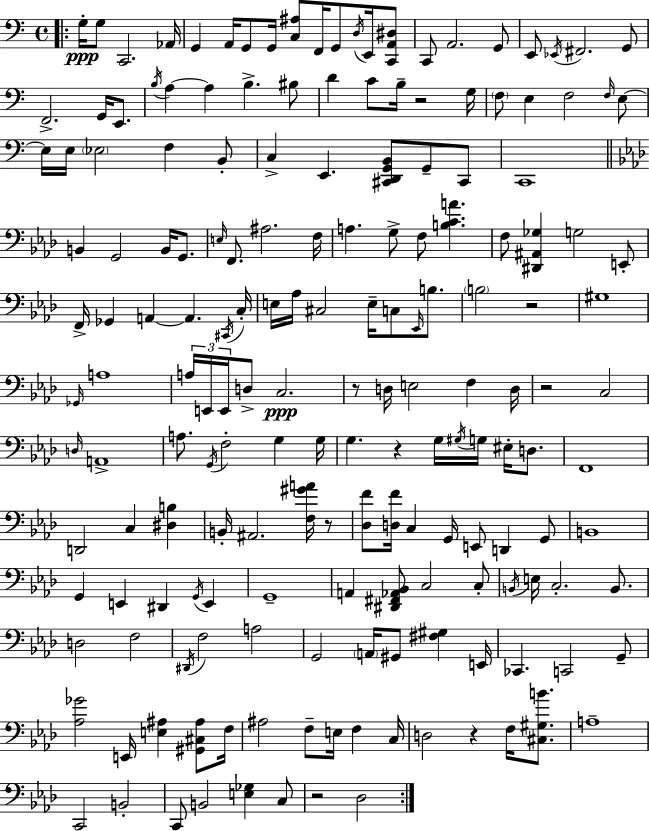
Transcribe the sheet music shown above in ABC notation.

X:1
T:
M:C
L:1/8
K:C clef=bass
|: !ppp!.G,/2 G, C,,6 _A,,/2 | G,,2 A,,/2 G,, G,,/2 [C,^A,] F,,/2 G,, {/D,/2} E,,/2 [C,,=A,,^D,] | C,, A,,6 G,, | E,, {/_E,,/2} ^F,,6 G,, |
!accent!F,,6 G,,/2 E,,3/2 | {/B,/2} A,2- A,2 !accent!B,3 ^B, | D2 C !tenuto!B,/2 z4 G,/2 | F, E,2 F,4 {F,/2} E,- |
E,/2 E,/2 _E,4 F,2 .B,, | !accent!C,2 E,,3 [^C,,D,,G,,B,,] !tenuto!G,, ^C,, | C,,8 ||
K:Ab clef=bass
=B,,2 G,,4 =B,,/2 G,,3/2 | {=E,/2} F,,3/2 ^A,6 F,/2 | =A,3 !accent!G, F, [=B,C=A]3 | F, [^D,,^A,,_G,]2 =G,4 .=E,, |
!accent!F,,/2 _G,,2 =A,,2- =A,,3 {/^C,,/2} .=C,/2 | =E,/2 A,/2 ^C,4 !tenuto!=E,/2 =C, {_E,,/2} =B,3/2 | =B,4 z4 | ^G,8 |
{_G,,/2} =A,8 | (3=A,/2 =E,,/2 =E,,/2 !accent!=D, !ppp!C,6 | z =D,/2 =E,4 F,2 =D,/2 | z4 C,4 |
{=D,/2} !accent!=A,,8 | =A,3/2 {/G,,/2} .F,4 G,2 G,/2 | G,3 z2 G,/2 {/^G,/2} =G,/2 .^E,/2 =D,3/2 | F,,8 |
=D,,4 C,2 [^D,=B,]2 | .=B,,/2 ^A,,6 [F,^G=A]/2 z | [D,F] [=D,F]/2 C,2 G,,/2 =E,, =D,,2 G,, | =B,,8 |
G,,2 =E,,2 ^D,,2 {/G,,/2} =E,,2 | !tenuto!G,,8 | =A,,2 [^D,,^F,,_A,,B,,] C,4 .C, | {/=B,,/2} =E,/2 .C,6 =B,,3/2 |
=D,4 F,4 | {/^D,,/2} F,4 =A,4 | G,,4 =A,,/2 ^G,, [^F,^G,]2 =E,,/2 | _C,,3 =C,,4 !tenuto!G,, |
[A,_G]4 =E,,/2 [=E,^A,]2 [^G,,^C,^A,] F,/2 | ^A,4 !tenuto!F, =E,/2 F,2 C,/2 | =D,4 z2 F,/2 [^C,^G,=B]3/2 | !tenuto!=A,8 |
C,,4 .=B,,4 | C,, =B,,4 [=E,_G,]2 C, | z4 D,4 :|